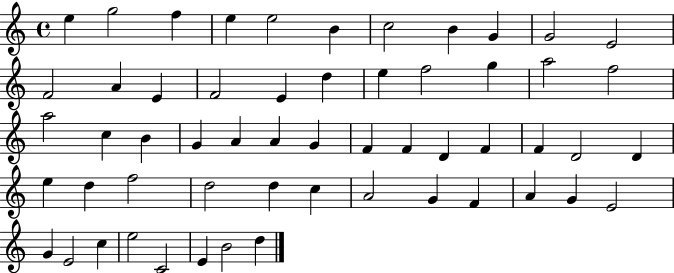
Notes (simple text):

E5/q G5/h F5/q E5/q E5/h B4/q C5/h B4/q G4/q G4/h E4/h F4/h A4/q E4/q F4/h E4/q D5/q E5/q F5/h G5/q A5/h F5/h A5/h C5/q B4/q G4/q A4/q A4/q G4/q F4/q F4/q D4/q F4/q F4/q D4/h D4/q E5/q D5/q F5/h D5/h D5/q C5/q A4/h G4/q F4/q A4/q G4/q E4/h G4/q E4/h C5/q E5/h C4/h E4/q B4/h D5/q